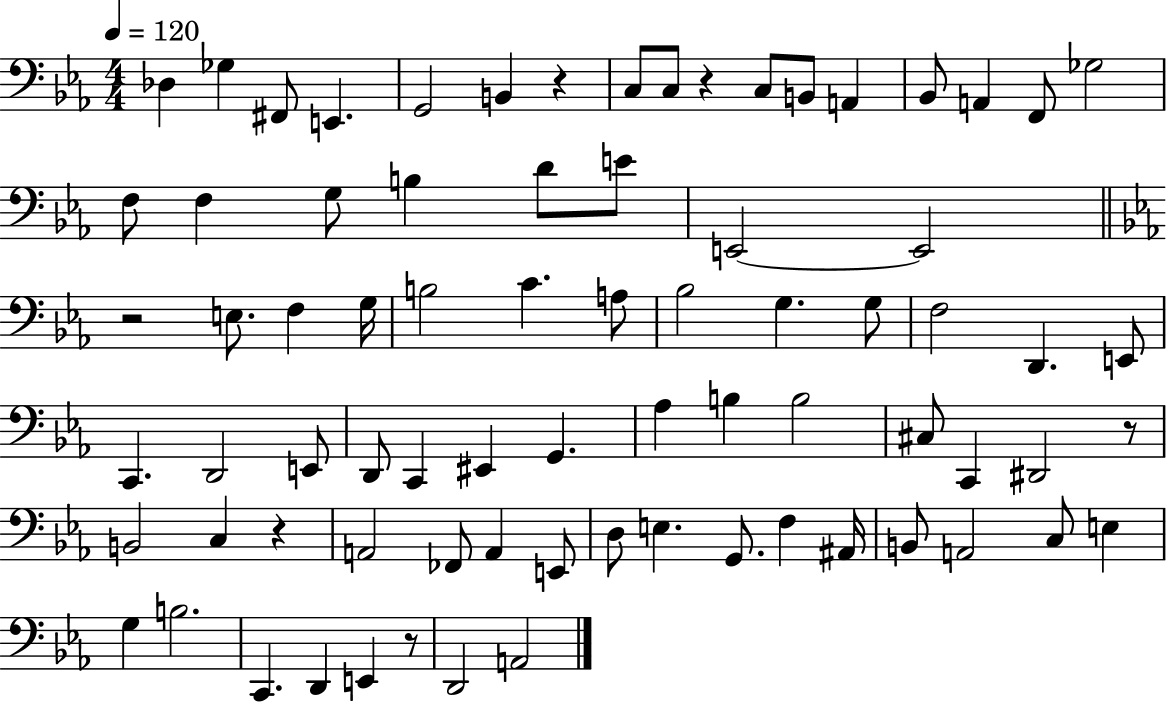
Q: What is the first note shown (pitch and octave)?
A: Db3